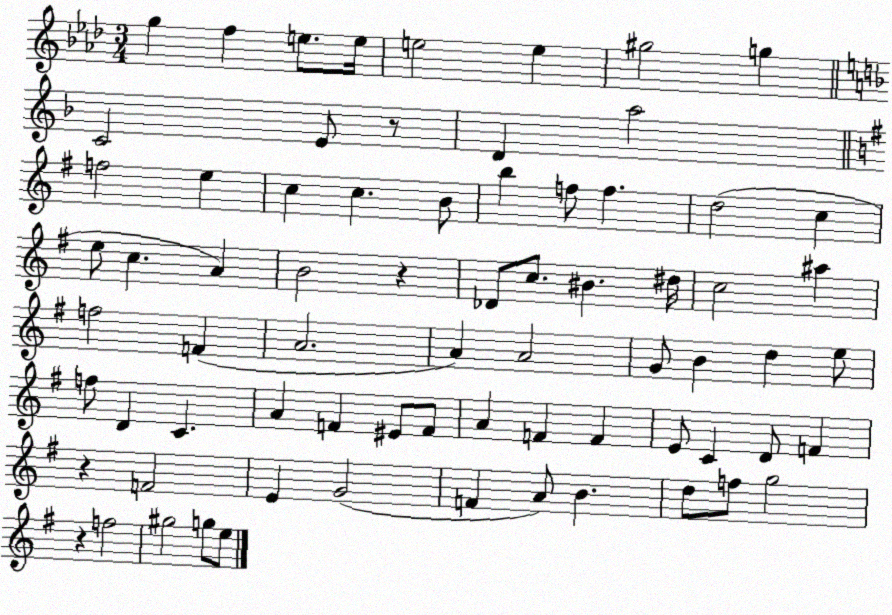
X:1
T:
M:3/4
L:1/8
K:Ab
g2 f2 =e3/2 =e/2 | =e4 =e2 | ^g4 =g2 ||
K:Dm
C4 E z | D2 a4 ||
K:Em
=f4 e2 | c2 c3 B | b2 =f =f3 | (d4 c2 |
e c3 A2) | B4 z2 | _D c3/2 ^B3 ^d/2 | c4 ^a2 |
=f4 (=F2 | A6 | A2) A4 | G B2 d2 e |
=f D2 C3 | A2 =F2 ^E =F | A2 =F2 =F2 | E C2 D =F2 |
z2 =F4 | E2 (G4 | =F2 A) B3 | d =f g4 |
z2 =f4 | ^g4 =g e |]